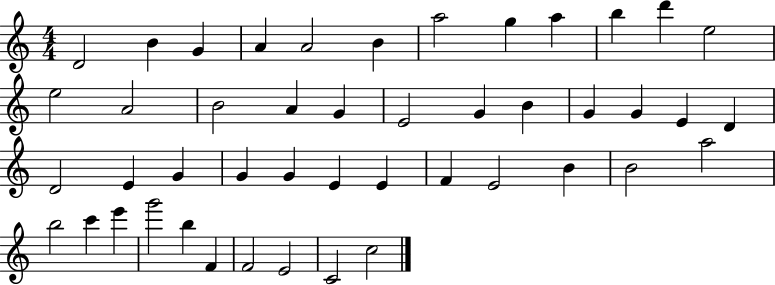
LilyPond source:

{
  \clef treble
  \numericTimeSignature
  \time 4/4
  \key c \major
  d'2 b'4 g'4 | a'4 a'2 b'4 | a''2 g''4 a''4 | b''4 d'''4 e''2 | \break e''2 a'2 | b'2 a'4 g'4 | e'2 g'4 b'4 | g'4 g'4 e'4 d'4 | \break d'2 e'4 g'4 | g'4 g'4 e'4 e'4 | f'4 e'2 b'4 | b'2 a''2 | \break b''2 c'''4 e'''4 | g'''2 b''4 f'4 | f'2 e'2 | c'2 c''2 | \break \bar "|."
}